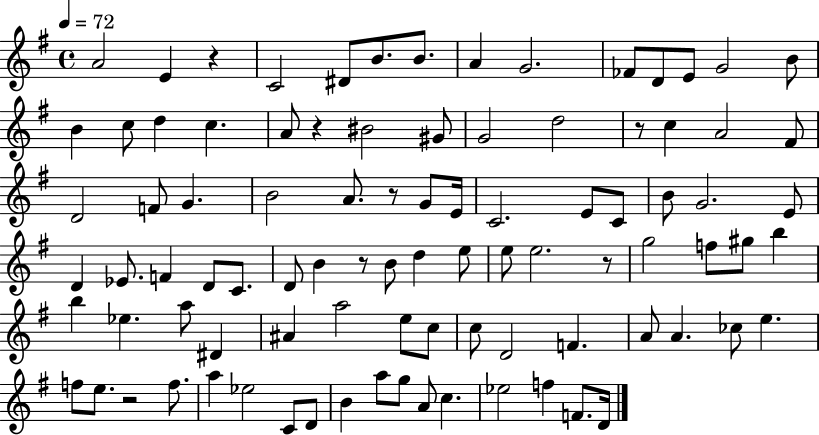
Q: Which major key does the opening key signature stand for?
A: G major